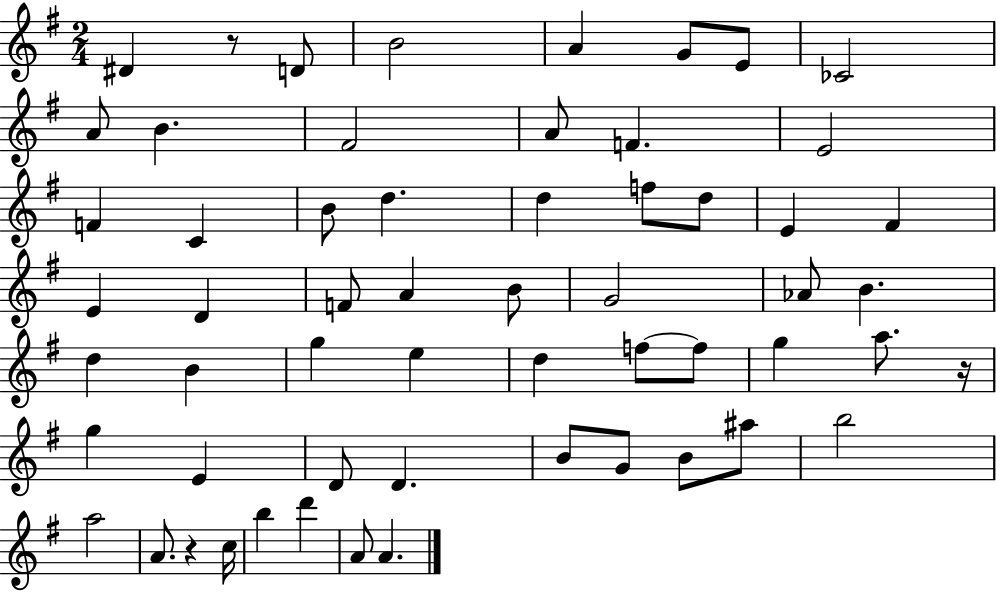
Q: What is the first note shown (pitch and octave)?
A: D#4